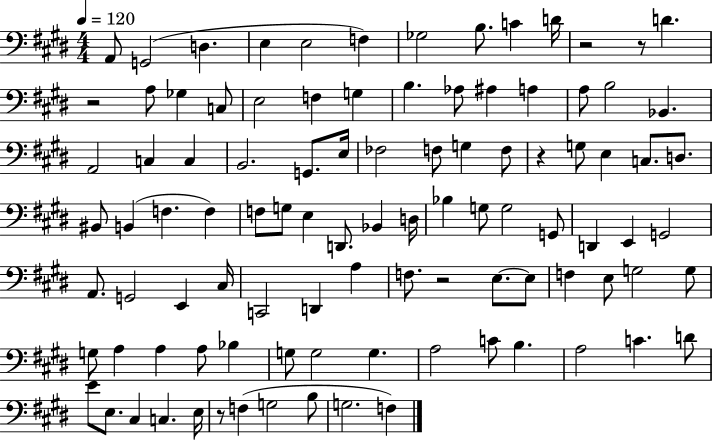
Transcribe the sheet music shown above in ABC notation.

X:1
T:
M:4/4
L:1/8
Q:1/4=120
K:E clef=bass
A,, (=G,,4 =D,3 | E,2 E,4 =F,2) | _G,4 B,3/2 =C2 =D/2 | z4 z =D3 |
z4 A, _G,2 =C, | E,4 =F,2 =G,2 | B,3 _A, ^A,2 =A,2 | A, B,4 _B,,3 |
A,,4 =C,2 =C,2 | B,,6 =G,,3/2 E,/2 | _F,4 =F, =G,2 =F, | z2 =G, E,2 =C,3/2 =D,3/2 |
^B,, (=B,,2 =F,3 =F,2) | =F, =G, E,2 =D,,3/2 _B,,2 =D,/2 | _B,2 =G, =G,4 =G,, | =D,,2 E,,2 =G,,4 |
A,,3/2 =G,,4 E,,2 C,/2 | =C,,4 =D,,2 A,2 | =F,3/2 z4 E,3/2- E, | =F,2 E, =G,4 =G, |
=G, A,2 A,2 A, _B,2 | =G, =G,4 =G,3 | A,4 =C B,3 | A,4 =C3 =D |
E E,3/2 C,2 =C,3 E,/2 | z (=F,2 =G,4 B, | =G,6 =F,2) |]